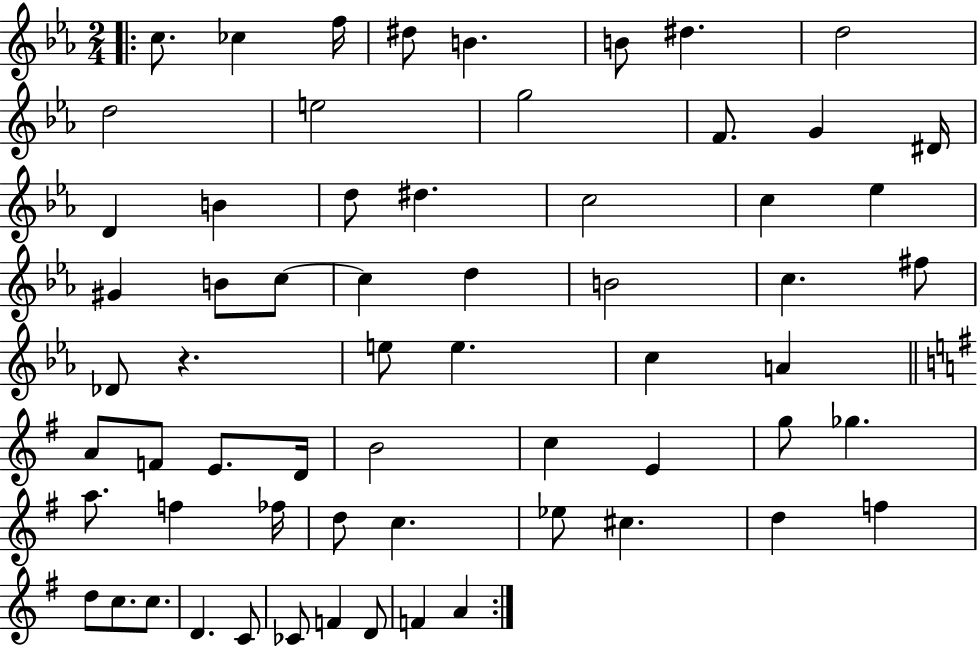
X:1
T:
M:2/4
L:1/8
K:Eb
|: c3/2 _c2 f/2 | ^d =B3 | =B ^d3 | d4 |
d4 | =e4 | g4 | F3/2 G2 ^D/2 |
D2 =B2 | d ^d3 | c4 | c2 e2 |
^G2 =B c- | c2 d2 | =B4 | c3 ^f |
_D z3 | =e =e3 | c2 =A2 ||
K:Em
A =F E3/2 D/2 | B4 | c2 E2 | g _g3 |
a3/2 =f2 _f/2 | d c3 | _e ^c3 | d2 =f2 |
d c3/2 c3/2 | D3 C | _C =F2 D | =F2 A2 :|